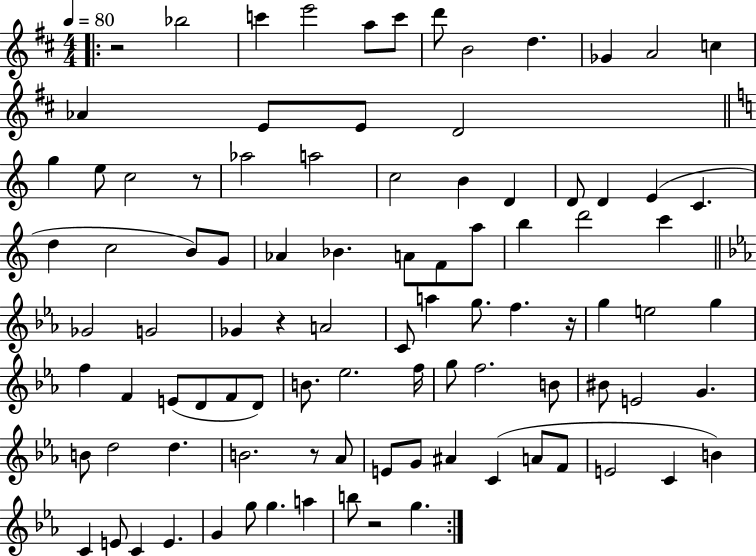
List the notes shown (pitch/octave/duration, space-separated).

R/h Bb5/h C6/q E6/h A5/e C6/e D6/e B4/h D5/q. Gb4/q A4/h C5/q Ab4/q E4/e E4/e D4/h G5/q E5/e C5/h R/e Ab5/h A5/h C5/h B4/q D4/q D4/e D4/q E4/q C4/q. D5/q C5/h B4/e G4/e Ab4/q Bb4/q. A4/e F4/e A5/e B5/q D6/h C6/q Gb4/h G4/h Gb4/q R/q A4/h C4/e A5/q G5/e. F5/q. R/s G5/q E5/h G5/q F5/q F4/q E4/e D4/e F4/e D4/e B4/e. Eb5/h. F5/s G5/e F5/h. B4/e B#4/e E4/h G4/q. B4/e D5/h D5/q. B4/h. R/e Ab4/e E4/e G4/e A#4/q C4/q A4/e F4/e E4/h C4/q B4/q C4/q E4/e C4/q E4/q. G4/q G5/e G5/q. A5/q B5/e R/h G5/q.